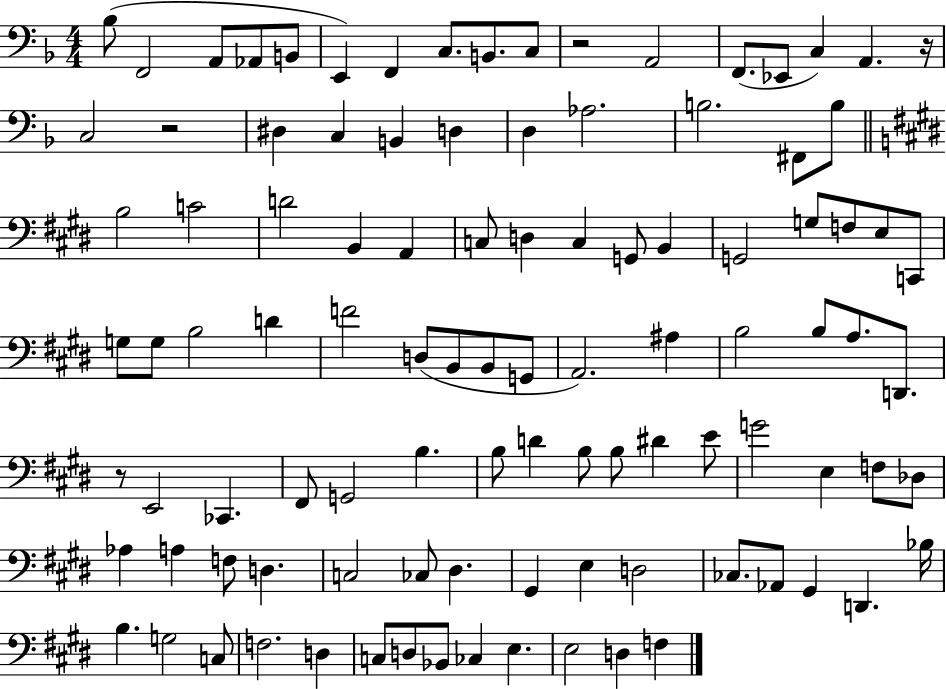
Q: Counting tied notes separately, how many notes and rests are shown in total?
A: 102